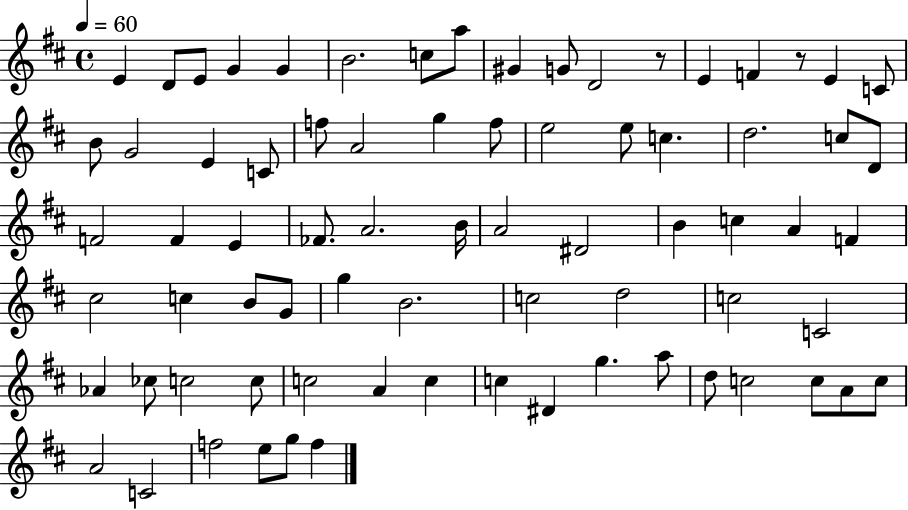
{
  \clef treble
  \time 4/4
  \defaultTimeSignature
  \key d \major
  \tempo 4 = 60
  e'4 d'8 e'8 g'4 g'4 | b'2. c''8 a''8 | gis'4 g'8 d'2 r8 | e'4 f'4 r8 e'4 c'8 | \break b'8 g'2 e'4 c'8 | f''8 a'2 g''4 f''8 | e''2 e''8 c''4. | d''2. c''8 d'8 | \break f'2 f'4 e'4 | fes'8. a'2. b'16 | a'2 dis'2 | b'4 c''4 a'4 f'4 | \break cis''2 c''4 b'8 g'8 | g''4 b'2. | c''2 d''2 | c''2 c'2 | \break aes'4 ces''8 c''2 c''8 | c''2 a'4 c''4 | c''4 dis'4 g''4. a''8 | d''8 c''2 c''8 a'8 c''8 | \break a'2 c'2 | f''2 e''8 g''8 f''4 | \bar "|."
}